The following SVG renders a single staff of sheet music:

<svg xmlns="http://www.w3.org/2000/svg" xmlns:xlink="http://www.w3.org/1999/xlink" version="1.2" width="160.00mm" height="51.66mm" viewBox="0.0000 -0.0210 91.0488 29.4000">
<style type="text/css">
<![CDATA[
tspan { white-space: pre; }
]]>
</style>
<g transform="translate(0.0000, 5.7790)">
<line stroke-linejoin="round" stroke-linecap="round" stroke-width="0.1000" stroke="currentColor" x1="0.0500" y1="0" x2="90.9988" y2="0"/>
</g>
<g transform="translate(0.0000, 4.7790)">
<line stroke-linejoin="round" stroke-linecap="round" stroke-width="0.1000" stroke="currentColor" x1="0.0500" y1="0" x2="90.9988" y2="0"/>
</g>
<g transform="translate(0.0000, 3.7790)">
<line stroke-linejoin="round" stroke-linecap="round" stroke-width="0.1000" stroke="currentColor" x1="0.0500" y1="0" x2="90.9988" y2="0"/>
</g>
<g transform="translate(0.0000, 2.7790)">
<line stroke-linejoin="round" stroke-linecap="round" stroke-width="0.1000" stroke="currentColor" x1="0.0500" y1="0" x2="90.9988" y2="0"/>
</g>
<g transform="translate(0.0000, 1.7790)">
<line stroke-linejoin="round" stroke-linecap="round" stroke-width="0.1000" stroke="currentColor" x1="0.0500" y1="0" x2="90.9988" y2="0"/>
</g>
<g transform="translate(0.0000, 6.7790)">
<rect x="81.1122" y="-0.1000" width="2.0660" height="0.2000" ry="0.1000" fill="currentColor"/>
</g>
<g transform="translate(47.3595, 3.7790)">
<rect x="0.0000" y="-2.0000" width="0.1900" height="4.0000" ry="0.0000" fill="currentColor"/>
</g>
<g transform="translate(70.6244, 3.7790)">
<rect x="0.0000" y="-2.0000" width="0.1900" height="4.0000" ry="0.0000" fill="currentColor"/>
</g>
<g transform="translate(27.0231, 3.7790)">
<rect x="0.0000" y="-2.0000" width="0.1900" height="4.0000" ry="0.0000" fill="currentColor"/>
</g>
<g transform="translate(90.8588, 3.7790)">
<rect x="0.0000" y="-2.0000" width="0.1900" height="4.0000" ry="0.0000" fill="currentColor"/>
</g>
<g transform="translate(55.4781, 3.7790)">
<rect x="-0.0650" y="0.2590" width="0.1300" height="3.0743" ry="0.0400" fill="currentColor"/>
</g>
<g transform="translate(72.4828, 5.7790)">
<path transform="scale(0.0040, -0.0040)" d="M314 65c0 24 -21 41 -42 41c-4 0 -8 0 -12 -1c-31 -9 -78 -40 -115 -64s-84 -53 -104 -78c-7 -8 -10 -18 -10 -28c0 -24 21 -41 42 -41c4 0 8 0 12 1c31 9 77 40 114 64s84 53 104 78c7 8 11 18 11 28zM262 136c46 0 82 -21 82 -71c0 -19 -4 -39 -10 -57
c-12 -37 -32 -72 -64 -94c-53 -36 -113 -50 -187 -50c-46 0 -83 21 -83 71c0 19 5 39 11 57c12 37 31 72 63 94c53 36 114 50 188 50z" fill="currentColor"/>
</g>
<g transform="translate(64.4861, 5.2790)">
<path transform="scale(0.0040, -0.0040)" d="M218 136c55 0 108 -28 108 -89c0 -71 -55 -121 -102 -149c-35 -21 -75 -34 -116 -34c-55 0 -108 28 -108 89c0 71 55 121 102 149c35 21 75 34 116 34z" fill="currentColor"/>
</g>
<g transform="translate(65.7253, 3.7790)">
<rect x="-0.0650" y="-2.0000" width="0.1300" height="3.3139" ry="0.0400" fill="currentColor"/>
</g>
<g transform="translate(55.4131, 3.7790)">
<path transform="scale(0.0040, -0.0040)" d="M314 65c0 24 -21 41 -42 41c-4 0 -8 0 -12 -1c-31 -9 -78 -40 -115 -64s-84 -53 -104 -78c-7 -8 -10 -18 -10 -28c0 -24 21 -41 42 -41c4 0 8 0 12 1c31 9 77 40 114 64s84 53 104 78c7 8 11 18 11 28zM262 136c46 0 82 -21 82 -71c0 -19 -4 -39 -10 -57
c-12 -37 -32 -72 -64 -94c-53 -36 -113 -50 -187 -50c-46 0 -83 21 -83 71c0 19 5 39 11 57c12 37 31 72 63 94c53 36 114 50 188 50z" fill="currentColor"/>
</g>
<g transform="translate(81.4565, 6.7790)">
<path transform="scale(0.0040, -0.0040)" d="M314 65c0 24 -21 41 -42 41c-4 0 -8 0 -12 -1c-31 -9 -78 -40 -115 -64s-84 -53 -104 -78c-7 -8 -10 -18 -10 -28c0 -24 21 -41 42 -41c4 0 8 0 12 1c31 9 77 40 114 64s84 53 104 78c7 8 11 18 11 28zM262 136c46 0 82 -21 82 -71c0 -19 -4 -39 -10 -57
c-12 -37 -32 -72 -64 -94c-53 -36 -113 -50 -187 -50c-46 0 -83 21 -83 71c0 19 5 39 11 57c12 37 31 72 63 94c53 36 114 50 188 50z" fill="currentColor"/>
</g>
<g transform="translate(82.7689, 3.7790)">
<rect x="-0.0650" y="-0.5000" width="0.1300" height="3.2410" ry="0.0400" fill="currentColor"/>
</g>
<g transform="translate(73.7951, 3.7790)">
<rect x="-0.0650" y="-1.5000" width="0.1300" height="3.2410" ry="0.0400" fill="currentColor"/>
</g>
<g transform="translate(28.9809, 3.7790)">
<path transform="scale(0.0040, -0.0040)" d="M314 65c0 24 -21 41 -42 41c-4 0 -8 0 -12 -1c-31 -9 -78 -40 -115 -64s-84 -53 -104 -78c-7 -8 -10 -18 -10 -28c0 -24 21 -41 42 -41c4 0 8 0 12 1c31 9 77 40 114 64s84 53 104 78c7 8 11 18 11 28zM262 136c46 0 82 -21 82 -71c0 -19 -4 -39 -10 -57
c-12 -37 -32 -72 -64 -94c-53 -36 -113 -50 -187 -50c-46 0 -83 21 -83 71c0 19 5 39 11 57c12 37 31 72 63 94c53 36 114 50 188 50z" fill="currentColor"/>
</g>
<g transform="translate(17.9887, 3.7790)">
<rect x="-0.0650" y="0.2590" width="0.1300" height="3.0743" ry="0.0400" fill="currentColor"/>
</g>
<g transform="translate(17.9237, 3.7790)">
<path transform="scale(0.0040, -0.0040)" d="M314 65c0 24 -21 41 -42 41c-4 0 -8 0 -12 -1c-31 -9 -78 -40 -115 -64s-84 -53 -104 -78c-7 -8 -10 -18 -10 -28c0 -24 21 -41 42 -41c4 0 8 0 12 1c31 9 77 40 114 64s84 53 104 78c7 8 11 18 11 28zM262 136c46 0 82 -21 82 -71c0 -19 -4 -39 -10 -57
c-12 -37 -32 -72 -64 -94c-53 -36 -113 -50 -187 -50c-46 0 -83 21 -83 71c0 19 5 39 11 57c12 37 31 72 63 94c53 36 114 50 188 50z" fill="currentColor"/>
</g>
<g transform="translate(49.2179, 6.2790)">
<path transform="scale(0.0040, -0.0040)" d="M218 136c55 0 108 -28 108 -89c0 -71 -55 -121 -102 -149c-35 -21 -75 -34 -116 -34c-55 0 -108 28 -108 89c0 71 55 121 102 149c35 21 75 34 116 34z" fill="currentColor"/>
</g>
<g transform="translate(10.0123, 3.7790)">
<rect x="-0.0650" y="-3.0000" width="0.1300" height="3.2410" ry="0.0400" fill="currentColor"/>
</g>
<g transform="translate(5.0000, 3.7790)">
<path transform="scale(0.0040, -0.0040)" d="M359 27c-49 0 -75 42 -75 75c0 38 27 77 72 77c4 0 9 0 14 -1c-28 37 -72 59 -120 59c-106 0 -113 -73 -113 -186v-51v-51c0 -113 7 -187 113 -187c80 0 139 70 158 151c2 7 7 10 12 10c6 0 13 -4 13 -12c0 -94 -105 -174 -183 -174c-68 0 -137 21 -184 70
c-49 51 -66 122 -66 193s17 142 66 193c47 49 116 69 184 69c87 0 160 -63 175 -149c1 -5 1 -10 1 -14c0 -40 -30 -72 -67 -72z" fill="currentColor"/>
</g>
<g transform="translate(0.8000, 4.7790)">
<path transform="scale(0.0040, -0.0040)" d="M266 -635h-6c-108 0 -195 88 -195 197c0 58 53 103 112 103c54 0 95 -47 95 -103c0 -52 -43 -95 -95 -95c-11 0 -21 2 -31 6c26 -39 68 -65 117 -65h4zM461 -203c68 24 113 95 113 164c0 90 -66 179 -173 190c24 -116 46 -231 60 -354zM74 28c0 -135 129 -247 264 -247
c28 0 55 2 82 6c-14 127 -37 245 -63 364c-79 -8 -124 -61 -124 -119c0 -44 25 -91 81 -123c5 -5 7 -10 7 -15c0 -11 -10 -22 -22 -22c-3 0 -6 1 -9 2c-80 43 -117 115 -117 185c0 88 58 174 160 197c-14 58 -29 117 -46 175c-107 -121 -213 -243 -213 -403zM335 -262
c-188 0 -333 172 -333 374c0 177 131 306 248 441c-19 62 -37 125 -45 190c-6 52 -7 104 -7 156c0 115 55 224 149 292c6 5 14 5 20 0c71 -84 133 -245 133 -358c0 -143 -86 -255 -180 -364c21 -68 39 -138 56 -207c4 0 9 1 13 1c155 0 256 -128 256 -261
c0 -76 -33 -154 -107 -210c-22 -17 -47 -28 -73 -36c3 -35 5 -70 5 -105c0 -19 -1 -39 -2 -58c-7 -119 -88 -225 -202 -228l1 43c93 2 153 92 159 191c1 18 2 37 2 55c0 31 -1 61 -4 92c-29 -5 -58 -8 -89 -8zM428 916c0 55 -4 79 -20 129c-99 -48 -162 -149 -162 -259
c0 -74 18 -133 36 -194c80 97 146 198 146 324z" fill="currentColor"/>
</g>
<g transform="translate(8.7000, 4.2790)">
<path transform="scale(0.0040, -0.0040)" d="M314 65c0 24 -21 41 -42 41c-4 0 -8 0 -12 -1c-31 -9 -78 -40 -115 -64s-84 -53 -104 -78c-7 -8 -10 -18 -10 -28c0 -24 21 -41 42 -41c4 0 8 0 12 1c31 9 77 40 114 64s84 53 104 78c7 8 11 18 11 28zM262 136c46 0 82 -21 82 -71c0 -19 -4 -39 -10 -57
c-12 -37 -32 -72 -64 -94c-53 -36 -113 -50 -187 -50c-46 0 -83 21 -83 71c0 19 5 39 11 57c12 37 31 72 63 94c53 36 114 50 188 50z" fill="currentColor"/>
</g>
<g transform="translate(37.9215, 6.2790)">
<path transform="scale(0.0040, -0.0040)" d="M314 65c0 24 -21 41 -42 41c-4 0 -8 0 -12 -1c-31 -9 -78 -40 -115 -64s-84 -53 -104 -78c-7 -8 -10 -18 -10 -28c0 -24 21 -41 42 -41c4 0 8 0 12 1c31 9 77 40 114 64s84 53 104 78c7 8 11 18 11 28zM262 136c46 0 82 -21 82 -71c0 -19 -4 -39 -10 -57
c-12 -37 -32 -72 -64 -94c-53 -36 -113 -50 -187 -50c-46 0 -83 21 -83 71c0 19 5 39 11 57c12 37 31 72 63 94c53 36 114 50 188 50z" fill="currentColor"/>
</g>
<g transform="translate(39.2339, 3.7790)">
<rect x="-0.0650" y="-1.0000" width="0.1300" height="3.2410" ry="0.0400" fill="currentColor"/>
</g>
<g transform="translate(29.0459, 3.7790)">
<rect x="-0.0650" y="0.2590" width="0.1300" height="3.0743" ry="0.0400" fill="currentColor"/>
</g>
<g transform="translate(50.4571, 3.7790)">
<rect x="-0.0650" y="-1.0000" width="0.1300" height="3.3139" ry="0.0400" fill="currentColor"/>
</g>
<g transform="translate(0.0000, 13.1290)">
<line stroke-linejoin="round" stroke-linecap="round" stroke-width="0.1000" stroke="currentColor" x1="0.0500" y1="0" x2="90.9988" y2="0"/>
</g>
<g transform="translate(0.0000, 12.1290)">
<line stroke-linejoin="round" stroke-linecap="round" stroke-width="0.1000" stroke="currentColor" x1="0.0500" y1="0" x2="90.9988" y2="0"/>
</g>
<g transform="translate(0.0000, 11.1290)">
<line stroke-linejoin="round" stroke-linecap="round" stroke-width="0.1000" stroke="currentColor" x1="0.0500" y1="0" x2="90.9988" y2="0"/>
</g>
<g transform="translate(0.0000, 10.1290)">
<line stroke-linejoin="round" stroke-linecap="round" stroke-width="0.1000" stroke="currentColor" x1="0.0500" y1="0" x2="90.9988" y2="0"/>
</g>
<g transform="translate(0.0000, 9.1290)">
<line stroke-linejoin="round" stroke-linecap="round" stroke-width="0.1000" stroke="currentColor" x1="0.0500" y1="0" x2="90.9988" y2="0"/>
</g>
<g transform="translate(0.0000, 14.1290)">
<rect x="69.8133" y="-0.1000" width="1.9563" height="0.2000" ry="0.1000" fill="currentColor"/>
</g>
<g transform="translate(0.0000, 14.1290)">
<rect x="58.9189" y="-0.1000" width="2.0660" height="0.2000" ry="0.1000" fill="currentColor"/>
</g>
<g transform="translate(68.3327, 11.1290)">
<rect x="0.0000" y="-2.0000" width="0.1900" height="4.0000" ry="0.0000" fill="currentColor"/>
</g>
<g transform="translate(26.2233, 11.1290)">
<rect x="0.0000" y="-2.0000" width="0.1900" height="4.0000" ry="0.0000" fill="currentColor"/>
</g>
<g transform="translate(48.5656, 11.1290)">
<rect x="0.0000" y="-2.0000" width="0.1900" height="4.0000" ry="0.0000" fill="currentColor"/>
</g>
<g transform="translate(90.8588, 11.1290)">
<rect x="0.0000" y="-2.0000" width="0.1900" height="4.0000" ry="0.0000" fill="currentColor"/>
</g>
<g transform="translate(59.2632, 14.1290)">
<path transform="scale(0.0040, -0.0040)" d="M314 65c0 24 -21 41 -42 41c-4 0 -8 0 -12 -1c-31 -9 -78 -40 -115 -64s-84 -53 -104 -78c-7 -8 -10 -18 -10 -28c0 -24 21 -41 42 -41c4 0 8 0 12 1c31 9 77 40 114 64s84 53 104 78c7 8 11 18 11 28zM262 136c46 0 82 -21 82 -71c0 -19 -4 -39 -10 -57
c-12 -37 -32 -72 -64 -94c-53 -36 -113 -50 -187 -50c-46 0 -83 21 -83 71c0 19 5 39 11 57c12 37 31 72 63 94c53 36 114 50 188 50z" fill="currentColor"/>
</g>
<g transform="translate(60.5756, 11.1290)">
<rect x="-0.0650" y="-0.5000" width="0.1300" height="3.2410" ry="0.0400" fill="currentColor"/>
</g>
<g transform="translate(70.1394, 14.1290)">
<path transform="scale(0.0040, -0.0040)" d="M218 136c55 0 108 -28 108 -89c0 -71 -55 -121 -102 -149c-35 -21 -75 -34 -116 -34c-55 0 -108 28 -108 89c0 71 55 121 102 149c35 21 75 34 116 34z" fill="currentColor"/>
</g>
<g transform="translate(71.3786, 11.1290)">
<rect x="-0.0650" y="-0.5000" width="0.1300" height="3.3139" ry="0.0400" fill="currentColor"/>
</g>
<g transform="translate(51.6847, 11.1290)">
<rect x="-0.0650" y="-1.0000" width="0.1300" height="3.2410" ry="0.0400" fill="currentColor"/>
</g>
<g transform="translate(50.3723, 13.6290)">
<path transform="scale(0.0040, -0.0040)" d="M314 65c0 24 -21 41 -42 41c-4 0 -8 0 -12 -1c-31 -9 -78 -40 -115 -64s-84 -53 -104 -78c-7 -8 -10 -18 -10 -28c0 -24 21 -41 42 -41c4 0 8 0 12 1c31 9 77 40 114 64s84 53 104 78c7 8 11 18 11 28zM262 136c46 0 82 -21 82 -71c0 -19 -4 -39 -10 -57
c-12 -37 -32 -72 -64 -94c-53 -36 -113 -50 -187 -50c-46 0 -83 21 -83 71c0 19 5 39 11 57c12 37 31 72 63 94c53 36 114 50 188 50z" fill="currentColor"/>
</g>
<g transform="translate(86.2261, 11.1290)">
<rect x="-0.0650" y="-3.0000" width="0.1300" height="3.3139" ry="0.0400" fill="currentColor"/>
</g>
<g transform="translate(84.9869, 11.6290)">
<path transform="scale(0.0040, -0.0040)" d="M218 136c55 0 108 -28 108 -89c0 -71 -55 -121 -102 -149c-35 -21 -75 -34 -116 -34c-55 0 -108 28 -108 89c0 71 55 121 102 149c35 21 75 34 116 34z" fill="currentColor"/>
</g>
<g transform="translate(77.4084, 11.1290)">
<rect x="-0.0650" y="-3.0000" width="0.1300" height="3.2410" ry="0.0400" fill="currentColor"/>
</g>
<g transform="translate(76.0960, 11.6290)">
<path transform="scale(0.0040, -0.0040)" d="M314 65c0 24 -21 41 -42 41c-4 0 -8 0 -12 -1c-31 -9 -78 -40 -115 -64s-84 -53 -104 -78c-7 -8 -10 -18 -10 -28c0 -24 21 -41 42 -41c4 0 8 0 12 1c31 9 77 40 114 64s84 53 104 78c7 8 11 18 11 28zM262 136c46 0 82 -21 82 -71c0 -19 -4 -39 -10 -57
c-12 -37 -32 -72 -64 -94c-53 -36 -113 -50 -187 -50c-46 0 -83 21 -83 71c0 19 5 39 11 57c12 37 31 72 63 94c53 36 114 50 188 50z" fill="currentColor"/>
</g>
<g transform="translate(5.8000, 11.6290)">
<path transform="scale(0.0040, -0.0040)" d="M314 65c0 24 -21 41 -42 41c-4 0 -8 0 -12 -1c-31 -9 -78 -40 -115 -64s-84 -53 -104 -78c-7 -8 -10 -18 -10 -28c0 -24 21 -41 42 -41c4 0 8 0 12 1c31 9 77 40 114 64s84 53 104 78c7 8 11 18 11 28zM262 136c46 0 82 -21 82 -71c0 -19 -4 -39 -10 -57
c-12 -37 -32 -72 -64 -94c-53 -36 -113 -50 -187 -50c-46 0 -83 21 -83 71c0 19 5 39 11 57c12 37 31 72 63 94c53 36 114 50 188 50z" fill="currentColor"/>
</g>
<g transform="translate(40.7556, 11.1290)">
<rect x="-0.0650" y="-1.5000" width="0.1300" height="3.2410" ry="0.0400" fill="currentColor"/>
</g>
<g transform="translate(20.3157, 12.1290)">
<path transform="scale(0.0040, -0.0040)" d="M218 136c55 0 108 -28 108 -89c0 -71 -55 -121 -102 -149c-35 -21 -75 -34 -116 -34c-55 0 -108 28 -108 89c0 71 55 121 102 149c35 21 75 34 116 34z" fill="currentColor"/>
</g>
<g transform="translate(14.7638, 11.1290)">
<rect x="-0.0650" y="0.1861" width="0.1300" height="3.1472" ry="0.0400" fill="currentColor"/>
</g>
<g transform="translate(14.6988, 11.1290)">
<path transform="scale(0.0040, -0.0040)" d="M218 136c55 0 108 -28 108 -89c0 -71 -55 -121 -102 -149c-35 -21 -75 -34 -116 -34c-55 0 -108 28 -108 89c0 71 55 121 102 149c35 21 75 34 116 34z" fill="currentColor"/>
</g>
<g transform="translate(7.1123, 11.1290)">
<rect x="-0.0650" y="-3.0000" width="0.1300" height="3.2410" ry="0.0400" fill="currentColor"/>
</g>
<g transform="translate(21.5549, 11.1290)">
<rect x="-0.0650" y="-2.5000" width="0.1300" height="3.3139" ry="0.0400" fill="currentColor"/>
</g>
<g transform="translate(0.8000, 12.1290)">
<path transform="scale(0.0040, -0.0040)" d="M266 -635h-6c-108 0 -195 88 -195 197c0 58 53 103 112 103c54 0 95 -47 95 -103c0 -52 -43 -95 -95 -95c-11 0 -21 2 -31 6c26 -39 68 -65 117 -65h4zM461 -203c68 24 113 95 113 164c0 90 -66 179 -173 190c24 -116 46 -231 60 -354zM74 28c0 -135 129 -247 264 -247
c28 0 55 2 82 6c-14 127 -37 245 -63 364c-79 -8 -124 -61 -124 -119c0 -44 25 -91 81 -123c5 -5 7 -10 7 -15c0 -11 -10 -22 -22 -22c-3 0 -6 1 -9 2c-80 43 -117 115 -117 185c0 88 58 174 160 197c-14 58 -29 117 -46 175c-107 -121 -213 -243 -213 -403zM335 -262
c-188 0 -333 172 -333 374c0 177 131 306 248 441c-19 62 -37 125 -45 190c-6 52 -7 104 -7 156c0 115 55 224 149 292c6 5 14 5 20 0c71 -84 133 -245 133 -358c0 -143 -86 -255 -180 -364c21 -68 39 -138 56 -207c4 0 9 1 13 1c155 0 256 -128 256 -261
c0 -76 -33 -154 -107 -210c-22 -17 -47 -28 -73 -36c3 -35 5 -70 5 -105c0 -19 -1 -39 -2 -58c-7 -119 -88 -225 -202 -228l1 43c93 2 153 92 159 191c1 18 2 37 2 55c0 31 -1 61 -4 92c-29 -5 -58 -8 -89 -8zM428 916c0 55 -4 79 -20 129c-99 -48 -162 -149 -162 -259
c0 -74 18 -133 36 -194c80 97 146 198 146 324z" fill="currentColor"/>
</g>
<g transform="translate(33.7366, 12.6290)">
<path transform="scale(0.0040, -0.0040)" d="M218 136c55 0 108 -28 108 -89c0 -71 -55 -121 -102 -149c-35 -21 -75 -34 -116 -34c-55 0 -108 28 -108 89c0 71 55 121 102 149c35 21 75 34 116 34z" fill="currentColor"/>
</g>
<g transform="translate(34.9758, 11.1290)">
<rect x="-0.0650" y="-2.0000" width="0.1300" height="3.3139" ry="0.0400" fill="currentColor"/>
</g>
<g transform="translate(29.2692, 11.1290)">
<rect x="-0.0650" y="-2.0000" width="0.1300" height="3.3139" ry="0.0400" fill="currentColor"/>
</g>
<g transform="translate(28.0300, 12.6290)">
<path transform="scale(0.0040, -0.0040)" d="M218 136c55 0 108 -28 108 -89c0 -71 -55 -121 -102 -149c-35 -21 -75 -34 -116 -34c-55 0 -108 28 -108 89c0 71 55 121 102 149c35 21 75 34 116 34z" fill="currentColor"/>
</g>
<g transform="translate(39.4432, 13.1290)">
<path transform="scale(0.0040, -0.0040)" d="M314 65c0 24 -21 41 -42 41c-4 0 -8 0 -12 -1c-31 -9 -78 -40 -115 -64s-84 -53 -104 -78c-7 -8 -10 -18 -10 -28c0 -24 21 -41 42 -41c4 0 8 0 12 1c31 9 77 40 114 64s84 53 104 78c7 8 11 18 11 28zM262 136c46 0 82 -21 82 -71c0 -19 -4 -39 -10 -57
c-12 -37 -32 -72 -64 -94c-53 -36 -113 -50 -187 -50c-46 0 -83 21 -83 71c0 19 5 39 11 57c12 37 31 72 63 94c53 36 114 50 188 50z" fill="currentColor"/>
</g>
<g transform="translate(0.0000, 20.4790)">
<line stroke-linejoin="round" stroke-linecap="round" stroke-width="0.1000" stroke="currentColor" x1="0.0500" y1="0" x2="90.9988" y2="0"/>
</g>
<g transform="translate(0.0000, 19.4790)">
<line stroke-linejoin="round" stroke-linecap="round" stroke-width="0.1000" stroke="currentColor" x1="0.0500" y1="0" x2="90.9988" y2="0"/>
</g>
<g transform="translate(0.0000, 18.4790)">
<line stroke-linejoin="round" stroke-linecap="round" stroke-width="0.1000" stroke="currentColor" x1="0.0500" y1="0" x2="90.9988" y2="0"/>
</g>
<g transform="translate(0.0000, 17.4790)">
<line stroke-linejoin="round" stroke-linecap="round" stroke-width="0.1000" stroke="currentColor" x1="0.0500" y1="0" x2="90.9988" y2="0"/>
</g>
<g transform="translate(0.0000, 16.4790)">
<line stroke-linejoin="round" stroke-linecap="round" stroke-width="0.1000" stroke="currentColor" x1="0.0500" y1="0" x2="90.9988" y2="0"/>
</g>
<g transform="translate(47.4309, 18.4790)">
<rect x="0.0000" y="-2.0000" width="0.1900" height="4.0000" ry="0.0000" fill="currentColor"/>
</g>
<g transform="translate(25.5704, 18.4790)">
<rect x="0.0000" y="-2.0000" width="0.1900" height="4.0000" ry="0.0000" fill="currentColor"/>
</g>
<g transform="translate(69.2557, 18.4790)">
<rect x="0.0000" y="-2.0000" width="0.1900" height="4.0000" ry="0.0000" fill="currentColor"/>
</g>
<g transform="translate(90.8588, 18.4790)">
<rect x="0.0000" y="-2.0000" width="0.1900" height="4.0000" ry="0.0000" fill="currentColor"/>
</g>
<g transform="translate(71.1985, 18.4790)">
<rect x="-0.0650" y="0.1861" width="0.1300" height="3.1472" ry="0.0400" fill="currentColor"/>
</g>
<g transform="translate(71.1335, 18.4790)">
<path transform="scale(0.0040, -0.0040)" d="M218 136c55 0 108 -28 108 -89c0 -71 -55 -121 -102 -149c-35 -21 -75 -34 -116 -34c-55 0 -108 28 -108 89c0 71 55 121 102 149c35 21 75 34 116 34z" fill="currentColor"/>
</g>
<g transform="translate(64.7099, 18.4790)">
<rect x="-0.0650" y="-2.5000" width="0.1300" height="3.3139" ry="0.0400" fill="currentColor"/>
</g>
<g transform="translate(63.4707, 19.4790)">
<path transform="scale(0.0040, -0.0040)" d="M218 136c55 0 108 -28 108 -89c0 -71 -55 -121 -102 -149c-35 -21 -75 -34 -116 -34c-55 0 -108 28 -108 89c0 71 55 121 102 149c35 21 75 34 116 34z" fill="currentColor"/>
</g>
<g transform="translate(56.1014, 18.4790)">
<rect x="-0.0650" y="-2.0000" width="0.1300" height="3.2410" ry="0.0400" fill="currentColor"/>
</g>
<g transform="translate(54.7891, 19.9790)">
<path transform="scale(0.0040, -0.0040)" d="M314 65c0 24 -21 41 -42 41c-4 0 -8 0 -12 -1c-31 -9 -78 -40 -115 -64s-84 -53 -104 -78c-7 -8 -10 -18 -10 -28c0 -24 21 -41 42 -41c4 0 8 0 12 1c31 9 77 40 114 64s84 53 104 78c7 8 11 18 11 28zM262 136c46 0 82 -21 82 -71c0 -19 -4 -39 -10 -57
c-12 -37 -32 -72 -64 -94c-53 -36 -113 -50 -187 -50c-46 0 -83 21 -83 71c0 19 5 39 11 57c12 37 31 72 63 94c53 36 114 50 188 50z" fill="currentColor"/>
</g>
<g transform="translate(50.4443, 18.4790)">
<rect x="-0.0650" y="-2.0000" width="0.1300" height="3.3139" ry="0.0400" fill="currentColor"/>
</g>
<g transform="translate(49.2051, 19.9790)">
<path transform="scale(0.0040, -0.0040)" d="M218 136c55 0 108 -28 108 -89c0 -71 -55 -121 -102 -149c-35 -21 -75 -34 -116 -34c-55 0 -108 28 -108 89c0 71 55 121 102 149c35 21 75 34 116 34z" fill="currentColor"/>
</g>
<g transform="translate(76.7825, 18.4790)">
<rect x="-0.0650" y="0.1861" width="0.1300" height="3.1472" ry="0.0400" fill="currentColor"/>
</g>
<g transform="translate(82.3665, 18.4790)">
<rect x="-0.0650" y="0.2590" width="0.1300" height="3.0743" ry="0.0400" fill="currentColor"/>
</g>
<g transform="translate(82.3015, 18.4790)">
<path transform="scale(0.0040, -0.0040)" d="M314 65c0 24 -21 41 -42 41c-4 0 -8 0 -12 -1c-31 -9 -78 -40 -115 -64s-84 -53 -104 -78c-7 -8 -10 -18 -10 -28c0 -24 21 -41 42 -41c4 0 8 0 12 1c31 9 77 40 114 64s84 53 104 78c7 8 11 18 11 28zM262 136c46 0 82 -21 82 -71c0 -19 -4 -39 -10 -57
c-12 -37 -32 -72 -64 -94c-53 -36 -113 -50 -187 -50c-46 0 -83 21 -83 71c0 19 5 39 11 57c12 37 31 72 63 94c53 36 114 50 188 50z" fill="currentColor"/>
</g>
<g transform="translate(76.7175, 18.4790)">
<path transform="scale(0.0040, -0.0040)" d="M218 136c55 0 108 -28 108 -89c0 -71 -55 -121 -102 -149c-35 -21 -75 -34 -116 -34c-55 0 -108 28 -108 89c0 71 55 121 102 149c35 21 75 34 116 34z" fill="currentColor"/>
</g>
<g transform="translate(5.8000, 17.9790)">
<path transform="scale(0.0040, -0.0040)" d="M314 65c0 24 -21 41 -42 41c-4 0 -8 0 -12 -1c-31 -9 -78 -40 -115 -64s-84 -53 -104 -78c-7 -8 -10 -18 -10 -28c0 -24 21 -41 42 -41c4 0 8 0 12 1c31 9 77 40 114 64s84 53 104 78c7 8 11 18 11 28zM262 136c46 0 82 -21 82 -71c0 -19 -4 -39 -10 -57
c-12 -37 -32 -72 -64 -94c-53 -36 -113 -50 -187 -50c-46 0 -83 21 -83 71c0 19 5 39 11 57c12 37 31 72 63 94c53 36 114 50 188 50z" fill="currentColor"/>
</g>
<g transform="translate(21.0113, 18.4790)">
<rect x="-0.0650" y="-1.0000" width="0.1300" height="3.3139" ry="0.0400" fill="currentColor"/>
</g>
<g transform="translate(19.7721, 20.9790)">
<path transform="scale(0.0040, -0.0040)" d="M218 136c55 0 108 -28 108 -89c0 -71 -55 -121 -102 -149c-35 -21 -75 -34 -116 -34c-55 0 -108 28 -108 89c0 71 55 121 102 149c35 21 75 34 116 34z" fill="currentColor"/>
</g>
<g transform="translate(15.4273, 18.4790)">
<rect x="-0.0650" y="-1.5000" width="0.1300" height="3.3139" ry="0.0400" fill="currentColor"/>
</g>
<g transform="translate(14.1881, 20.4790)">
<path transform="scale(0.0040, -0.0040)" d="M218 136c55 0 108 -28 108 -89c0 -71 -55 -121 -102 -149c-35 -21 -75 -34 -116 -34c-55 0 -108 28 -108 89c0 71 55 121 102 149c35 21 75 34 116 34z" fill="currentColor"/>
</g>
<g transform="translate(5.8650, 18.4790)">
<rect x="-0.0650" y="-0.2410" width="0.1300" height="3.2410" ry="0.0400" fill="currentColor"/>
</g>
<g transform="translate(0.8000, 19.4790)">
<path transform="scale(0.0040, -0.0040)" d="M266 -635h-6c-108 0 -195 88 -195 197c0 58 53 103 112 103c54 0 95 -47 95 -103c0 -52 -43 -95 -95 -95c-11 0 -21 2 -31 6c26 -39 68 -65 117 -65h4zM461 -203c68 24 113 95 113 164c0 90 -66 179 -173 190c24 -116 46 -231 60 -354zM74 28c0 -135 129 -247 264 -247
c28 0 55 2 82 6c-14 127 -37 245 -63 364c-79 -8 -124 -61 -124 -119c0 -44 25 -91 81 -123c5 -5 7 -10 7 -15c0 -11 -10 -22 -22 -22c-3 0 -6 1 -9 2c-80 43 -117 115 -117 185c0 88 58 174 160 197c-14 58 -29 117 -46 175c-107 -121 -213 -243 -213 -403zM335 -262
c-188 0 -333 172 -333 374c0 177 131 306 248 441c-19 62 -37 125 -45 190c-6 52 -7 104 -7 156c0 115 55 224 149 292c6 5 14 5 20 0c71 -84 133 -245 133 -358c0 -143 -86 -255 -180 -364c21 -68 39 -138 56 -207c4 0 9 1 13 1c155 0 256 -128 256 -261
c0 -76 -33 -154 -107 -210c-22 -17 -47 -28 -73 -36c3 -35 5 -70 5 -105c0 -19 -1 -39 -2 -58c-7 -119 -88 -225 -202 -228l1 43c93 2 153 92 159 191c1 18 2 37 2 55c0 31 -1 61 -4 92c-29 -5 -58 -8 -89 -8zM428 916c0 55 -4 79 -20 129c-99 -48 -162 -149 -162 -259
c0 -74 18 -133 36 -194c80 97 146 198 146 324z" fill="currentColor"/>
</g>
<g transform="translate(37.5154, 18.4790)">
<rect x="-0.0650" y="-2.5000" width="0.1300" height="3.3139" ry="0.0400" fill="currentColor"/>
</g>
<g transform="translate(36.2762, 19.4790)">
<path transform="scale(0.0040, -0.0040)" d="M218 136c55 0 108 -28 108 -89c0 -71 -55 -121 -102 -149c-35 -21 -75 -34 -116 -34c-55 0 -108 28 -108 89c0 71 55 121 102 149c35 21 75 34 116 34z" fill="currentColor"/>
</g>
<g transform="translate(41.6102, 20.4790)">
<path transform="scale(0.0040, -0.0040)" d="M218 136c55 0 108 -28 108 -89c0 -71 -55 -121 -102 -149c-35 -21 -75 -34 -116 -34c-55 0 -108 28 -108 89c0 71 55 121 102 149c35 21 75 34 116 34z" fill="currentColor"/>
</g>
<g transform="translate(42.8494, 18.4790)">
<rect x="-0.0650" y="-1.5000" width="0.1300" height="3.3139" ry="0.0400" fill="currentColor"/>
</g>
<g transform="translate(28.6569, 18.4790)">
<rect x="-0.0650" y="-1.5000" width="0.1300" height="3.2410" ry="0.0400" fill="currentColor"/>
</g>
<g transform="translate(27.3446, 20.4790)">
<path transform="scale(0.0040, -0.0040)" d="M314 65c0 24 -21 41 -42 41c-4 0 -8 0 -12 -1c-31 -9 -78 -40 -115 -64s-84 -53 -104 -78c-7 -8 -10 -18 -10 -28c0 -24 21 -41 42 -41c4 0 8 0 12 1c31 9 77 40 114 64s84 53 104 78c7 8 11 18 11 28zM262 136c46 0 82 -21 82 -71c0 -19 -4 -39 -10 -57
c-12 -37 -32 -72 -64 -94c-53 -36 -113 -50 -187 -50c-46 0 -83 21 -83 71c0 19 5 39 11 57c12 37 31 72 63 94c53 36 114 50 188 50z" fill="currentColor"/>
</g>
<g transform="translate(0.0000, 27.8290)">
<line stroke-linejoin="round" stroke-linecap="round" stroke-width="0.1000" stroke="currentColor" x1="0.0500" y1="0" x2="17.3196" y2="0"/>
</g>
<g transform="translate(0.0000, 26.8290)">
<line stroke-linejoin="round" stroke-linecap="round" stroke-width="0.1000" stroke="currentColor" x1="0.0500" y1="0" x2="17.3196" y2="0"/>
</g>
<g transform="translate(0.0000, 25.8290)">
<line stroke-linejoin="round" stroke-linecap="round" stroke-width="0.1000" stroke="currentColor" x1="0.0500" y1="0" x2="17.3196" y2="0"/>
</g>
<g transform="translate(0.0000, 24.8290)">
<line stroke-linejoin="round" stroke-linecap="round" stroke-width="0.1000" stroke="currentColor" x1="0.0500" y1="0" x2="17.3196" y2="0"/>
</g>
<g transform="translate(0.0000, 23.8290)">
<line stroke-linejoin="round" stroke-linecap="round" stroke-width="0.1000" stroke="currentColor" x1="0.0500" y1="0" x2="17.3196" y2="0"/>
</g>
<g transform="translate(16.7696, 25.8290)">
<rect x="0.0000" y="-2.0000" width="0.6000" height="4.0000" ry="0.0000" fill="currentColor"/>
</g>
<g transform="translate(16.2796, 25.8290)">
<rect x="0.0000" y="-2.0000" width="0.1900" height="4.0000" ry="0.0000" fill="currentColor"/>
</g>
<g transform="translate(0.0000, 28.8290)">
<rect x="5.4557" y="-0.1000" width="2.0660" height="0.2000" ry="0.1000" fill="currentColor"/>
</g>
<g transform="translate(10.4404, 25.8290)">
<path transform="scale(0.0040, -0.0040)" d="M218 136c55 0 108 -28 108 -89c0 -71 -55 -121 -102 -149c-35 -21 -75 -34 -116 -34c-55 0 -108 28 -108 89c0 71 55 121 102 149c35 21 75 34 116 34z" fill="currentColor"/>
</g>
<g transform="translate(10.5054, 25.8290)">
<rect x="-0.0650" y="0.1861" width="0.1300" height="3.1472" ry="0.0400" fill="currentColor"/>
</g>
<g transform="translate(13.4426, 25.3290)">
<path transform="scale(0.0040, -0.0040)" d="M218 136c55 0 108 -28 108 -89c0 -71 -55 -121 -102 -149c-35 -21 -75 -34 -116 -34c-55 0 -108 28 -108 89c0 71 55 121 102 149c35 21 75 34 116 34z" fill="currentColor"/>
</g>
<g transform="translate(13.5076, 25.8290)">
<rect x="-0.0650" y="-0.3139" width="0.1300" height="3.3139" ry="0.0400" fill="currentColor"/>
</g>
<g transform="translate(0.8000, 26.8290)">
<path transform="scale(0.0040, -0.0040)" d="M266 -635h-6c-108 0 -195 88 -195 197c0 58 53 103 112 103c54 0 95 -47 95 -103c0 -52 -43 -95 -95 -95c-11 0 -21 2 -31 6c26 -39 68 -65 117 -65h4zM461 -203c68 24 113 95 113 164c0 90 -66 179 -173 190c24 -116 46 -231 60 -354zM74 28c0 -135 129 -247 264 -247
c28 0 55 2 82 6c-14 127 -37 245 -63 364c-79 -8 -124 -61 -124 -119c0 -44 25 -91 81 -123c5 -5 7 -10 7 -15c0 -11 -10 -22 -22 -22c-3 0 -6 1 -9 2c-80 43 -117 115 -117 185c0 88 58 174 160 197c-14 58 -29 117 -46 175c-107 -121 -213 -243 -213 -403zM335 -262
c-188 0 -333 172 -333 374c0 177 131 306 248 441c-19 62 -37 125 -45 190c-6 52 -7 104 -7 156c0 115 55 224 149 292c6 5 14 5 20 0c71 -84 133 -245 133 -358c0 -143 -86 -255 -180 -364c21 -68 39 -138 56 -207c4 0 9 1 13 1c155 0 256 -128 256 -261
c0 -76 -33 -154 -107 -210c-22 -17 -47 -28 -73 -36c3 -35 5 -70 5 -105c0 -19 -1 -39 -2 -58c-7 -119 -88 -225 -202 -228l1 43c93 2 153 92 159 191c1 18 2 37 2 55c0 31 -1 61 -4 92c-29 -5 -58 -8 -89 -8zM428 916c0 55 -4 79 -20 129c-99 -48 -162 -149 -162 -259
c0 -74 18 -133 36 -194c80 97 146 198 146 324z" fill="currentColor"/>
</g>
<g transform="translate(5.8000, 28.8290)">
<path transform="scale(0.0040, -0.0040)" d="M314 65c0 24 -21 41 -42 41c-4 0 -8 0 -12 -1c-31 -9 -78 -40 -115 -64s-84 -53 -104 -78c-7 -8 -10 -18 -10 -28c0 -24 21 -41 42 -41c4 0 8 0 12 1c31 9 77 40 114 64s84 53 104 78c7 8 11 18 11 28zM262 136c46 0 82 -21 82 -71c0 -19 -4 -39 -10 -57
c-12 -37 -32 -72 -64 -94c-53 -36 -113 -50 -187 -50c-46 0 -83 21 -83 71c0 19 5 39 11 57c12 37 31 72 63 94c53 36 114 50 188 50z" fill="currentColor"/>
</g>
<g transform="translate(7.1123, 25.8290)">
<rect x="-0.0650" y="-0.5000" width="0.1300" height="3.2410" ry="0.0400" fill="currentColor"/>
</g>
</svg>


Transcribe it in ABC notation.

X:1
T:
M:C
L:1/8
K:C
A4 B4 | B4 D4 | D2 B4 F2 | E4 C4 |
A4 B2 G2 | F2 F2 E4 | D4 C4 | C2 A4 A2 |
c4 E2 D2 | E4 G2 E2 | F2 F4 G2 | B2 B2 B4 |
C4 B2 c2 |]